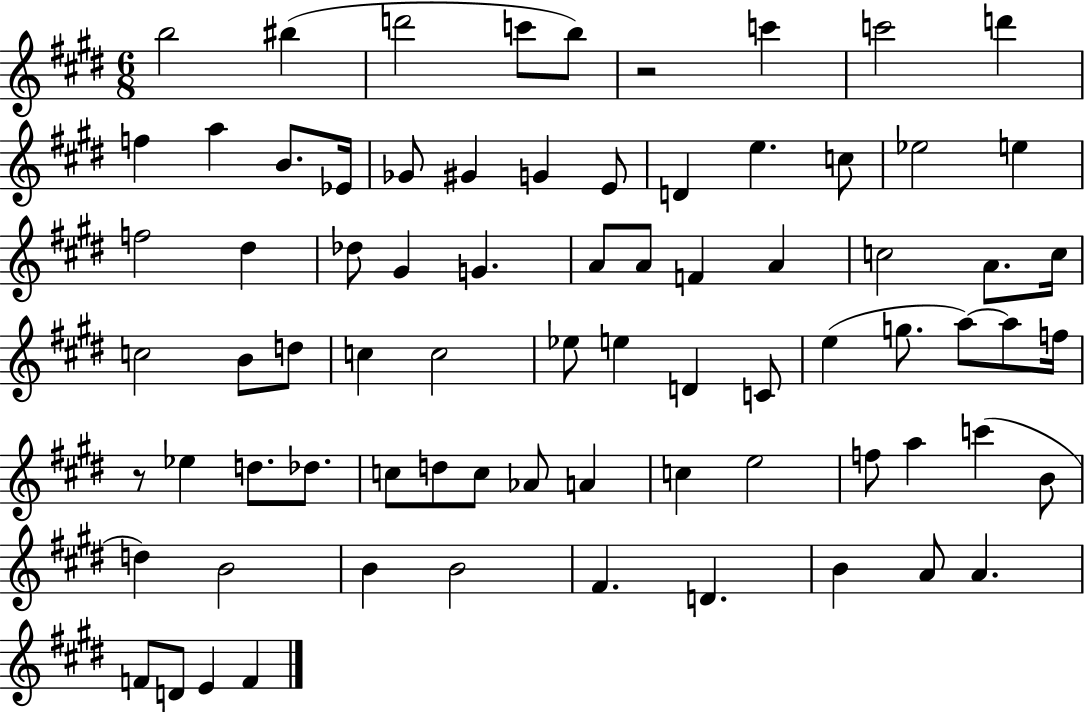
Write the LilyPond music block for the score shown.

{
  \clef treble
  \numericTimeSignature
  \time 6/8
  \key e \major
  b''2 bis''4( | d'''2 c'''8 b''8) | r2 c'''4 | c'''2 d'''4 | \break f''4 a''4 b'8. ees'16 | ges'8 gis'4 g'4 e'8 | d'4 e''4. c''8 | ees''2 e''4 | \break f''2 dis''4 | des''8 gis'4 g'4. | a'8 a'8 f'4 a'4 | c''2 a'8. c''16 | \break c''2 b'8 d''8 | c''4 c''2 | ees''8 e''4 d'4 c'8 | e''4( g''8. a''8~) a''8 f''16 | \break r8 ees''4 d''8. des''8. | c''8 d''8 c''8 aes'8 a'4 | c''4 e''2 | f''8 a''4 c'''4( b'8 | \break d''4) b'2 | b'4 b'2 | fis'4. d'4. | b'4 a'8 a'4. | \break f'8 d'8 e'4 f'4 | \bar "|."
}